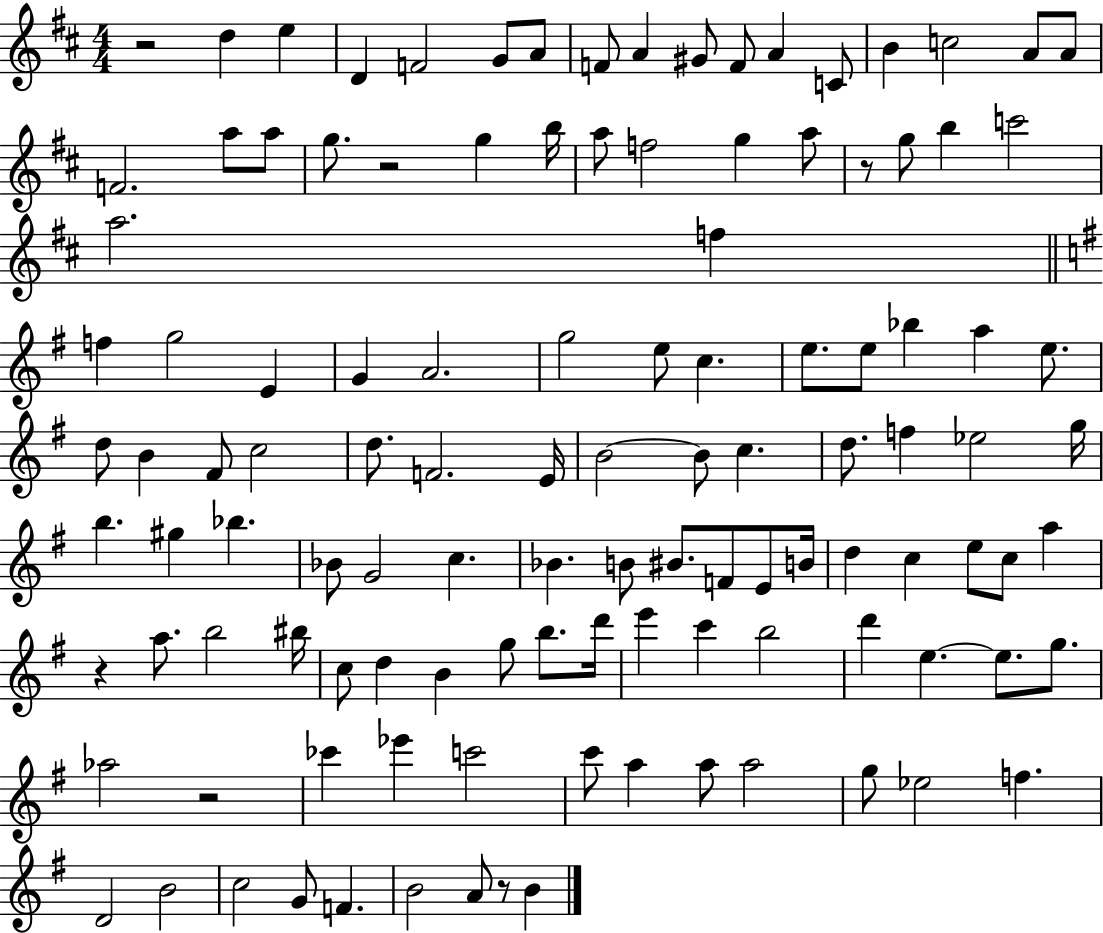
R/h D5/q E5/q D4/q F4/h G4/e A4/e F4/e A4/q G#4/e F4/e A4/q C4/e B4/q C5/h A4/e A4/e F4/h. A5/e A5/e G5/e. R/h G5/q B5/s A5/e F5/h G5/q A5/e R/e G5/e B5/q C6/h A5/h. F5/q F5/q G5/h E4/q G4/q A4/h. G5/h E5/e C5/q. E5/e. E5/e Bb5/q A5/q E5/e. D5/e B4/q F#4/e C5/h D5/e. F4/h. E4/s B4/h B4/e C5/q. D5/e. F5/q Eb5/h G5/s B5/q. G#5/q Bb5/q. Bb4/e G4/h C5/q. Bb4/q. B4/e B#4/e. F4/e E4/e B4/s D5/q C5/q E5/e C5/e A5/q R/q A5/e. B5/h B#5/s C5/e D5/q B4/q G5/e B5/e. D6/s E6/q C6/q B5/h D6/q E5/q. E5/e. G5/e. Ab5/h R/h Cb6/q Eb6/q C6/h C6/e A5/q A5/e A5/h G5/e Eb5/h F5/q. D4/h B4/h C5/h G4/e F4/q. B4/h A4/e R/e B4/q